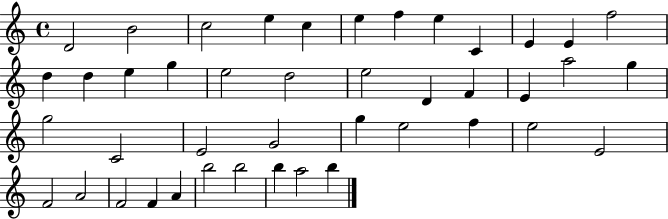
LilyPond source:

{
  \clef treble
  \time 4/4
  \defaultTimeSignature
  \key c \major
  d'2 b'2 | c''2 e''4 c''4 | e''4 f''4 e''4 c'4 | e'4 e'4 f''2 | \break d''4 d''4 e''4 g''4 | e''2 d''2 | e''2 d'4 f'4 | e'4 a''2 g''4 | \break g''2 c'2 | e'2 g'2 | g''4 e''2 f''4 | e''2 e'2 | \break f'2 a'2 | f'2 f'4 a'4 | b''2 b''2 | b''4 a''2 b''4 | \break \bar "|."
}